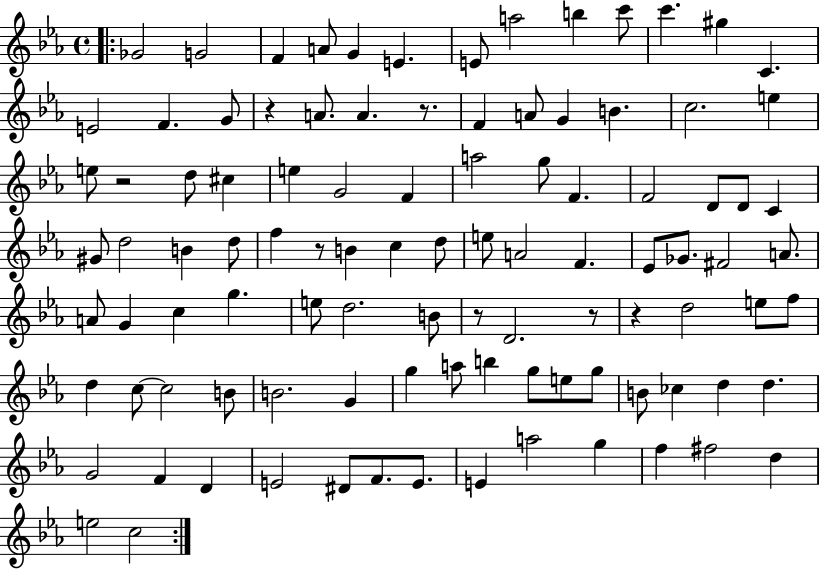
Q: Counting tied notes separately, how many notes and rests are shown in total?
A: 101